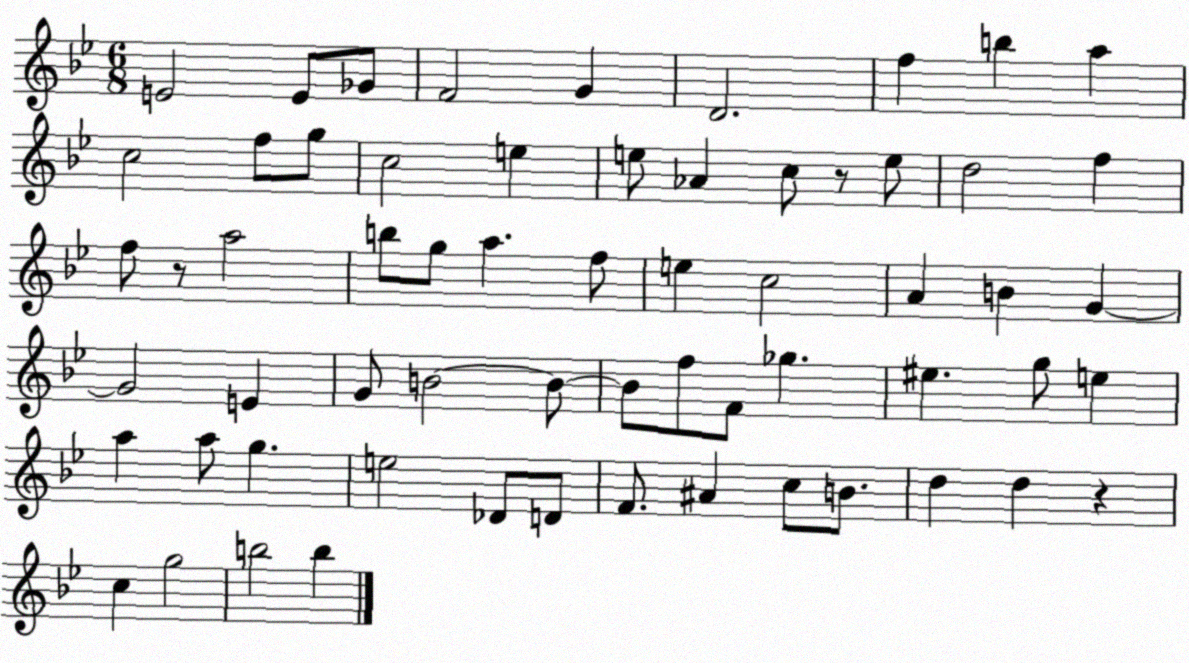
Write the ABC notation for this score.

X:1
T:
M:6/8
L:1/8
K:Bb
=E4 =E _G | F4 G2 | D6 | f2 =b2 a2 |
c4 f g | c4 =e2 | =e _A2 c z =e | d4 f2 |
f z a4 | =b g a3 f | =e2 c4 | A2 =B2 G2- |
G4 =E2 | G =B4- =B- | =B f F _g3 | ^e3 g =e2 |
a2 a g3 | =e4 _D =D | F3/2 ^A2 c =B3/2 | d2 d2 z2 |
c2 g4 | =b4 =b2 |]